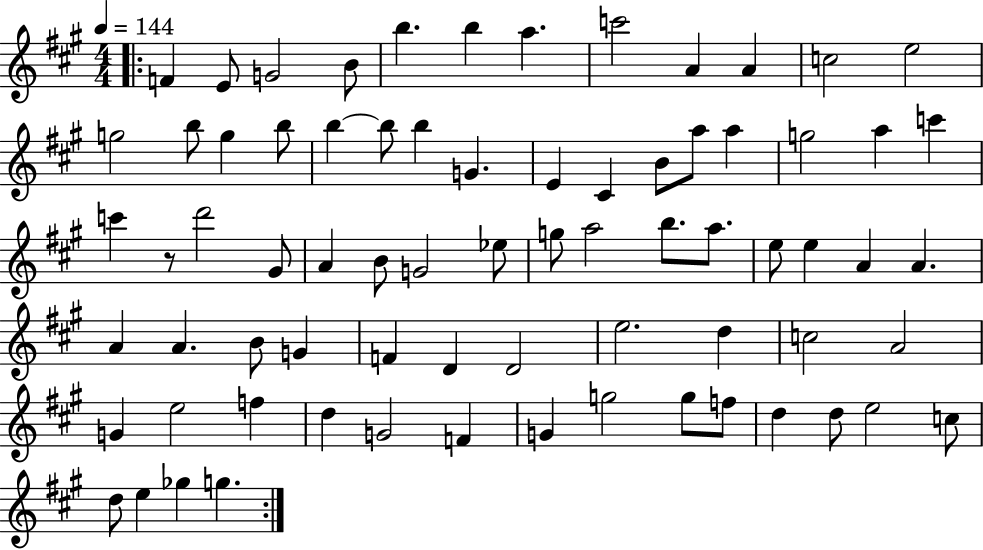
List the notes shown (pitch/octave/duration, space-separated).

F4/q E4/e G4/h B4/e B5/q. B5/q A5/q. C6/h A4/q A4/q C5/h E5/h G5/h B5/e G5/q B5/e B5/q B5/e B5/q G4/q. E4/q C#4/q B4/e A5/e A5/q G5/h A5/q C6/q C6/q R/e D6/h G#4/e A4/q B4/e G4/h Eb5/e G5/e A5/h B5/e. A5/e. E5/e E5/q A4/q A4/q. A4/q A4/q. B4/e G4/q F4/q D4/q D4/h E5/h. D5/q C5/h A4/h G4/q E5/h F5/q D5/q G4/h F4/q G4/q G5/h G5/e F5/e D5/q D5/e E5/h C5/e D5/e E5/q Gb5/q G5/q.